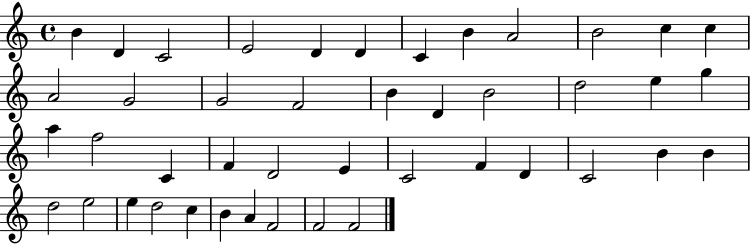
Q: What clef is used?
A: treble